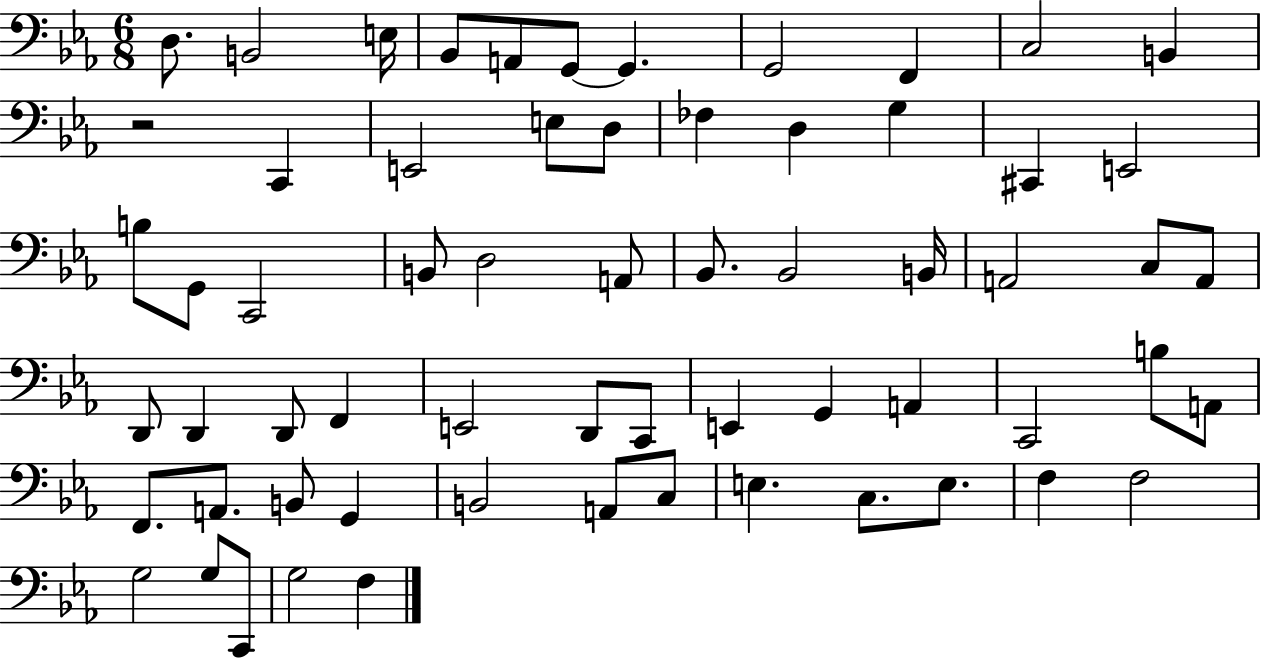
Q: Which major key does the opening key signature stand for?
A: Eb major